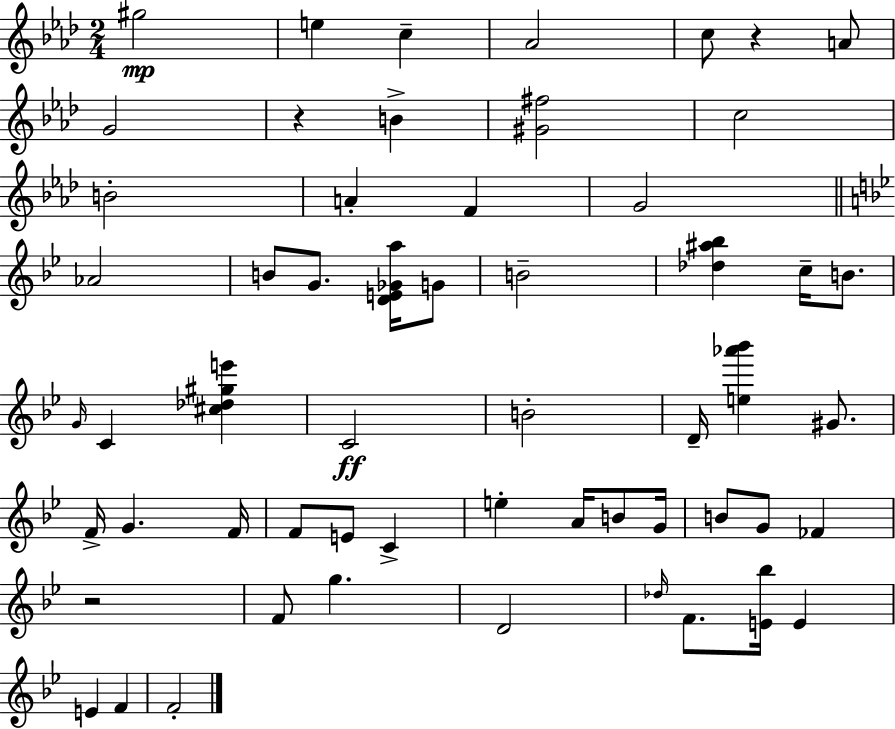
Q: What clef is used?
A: treble